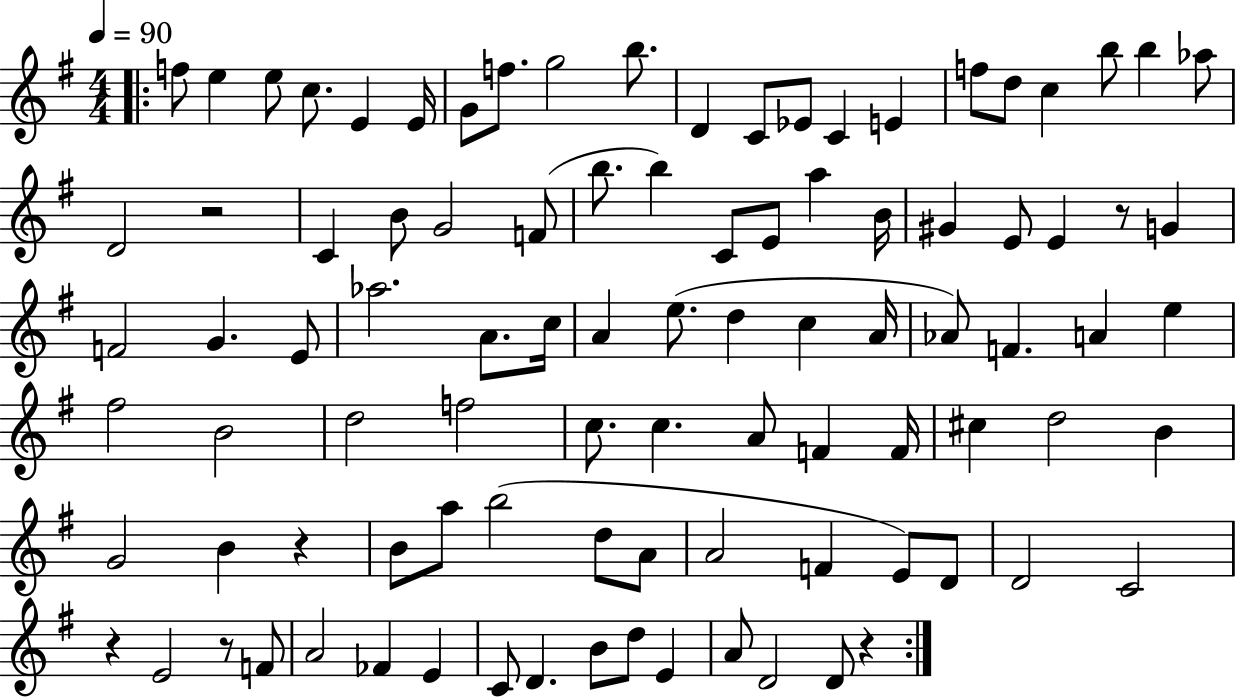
X:1
T:
M:4/4
L:1/8
Q:1/4=90
K:G
|: =f e2 e c3/2 E2 E/2 | G =f3/2 g4 b3/2 | D2 C _E C2 =E2 | =f d c2 b b2 _a |
D4 z4 | C2 B G4 (=F | b3/2 b2) C E a2 B/2 | ^G2 E E2 z =G2 |
=F4 G3 E | _a6 =A3/2 c/2 | A2 (e3/2 d2 c2 A/2 | _A) =F3 =A2 e2 |
f4 B4 | d4 =f4 | c3/2 c3 A =F2 =F/2 | ^c2 d4 B2 |
G4 B2 z2 | B a (b4 d A | A4 =F2 E) D | D4 C4 |
z2 E4 z =F | A4 _F2 E2 | C D3 B d E2 | A D4 D z2 :|